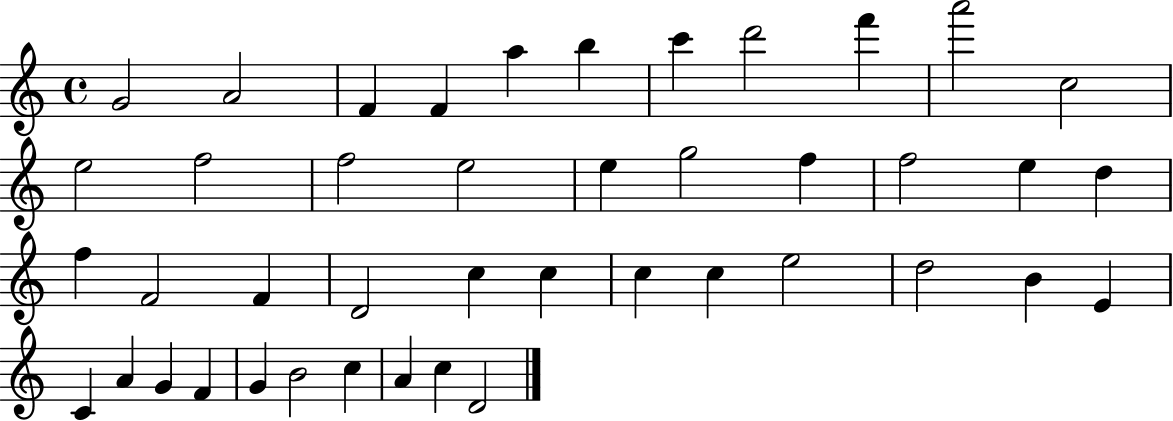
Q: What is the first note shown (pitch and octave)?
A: G4